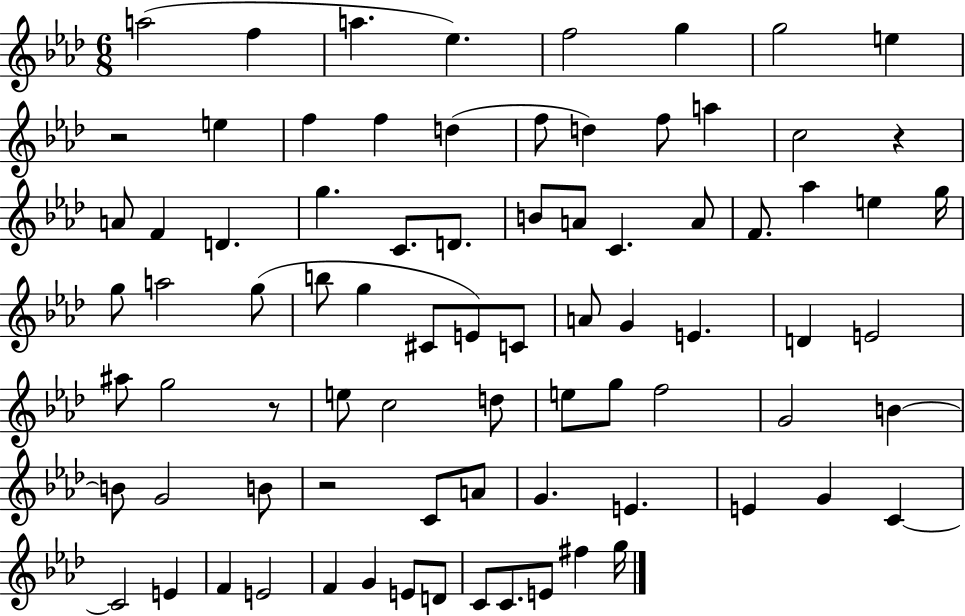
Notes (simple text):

A5/h F5/q A5/q. Eb5/q. F5/h G5/q G5/h E5/q R/h E5/q F5/q F5/q D5/q F5/e D5/q F5/e A5/q C5/h R/q A4/e F4/q D4/q. G5/q. C4/e. D4/e. B4/e A4/e C4/q. A4/e F4/e. Ab5/q E5/q G5/s G5/e A5/h G5/e B5/e G5/q C#4/e E4/e C4/e A4/e G4/q E4/q. D4/q E4/h A#5/e G5/h R/e E5/e C5/h D5/e E5/e G5/e F5/h G4/h B4/q B4/e G4/h B4/e R/h C4/e A4/e G4/q. E4/q. E4/q G4/q C4/q C4/h E4/q F4/q E4/h F4/q G4/q E4/e D4/e C4/e C4/e. E4/e F#5/q G5/s